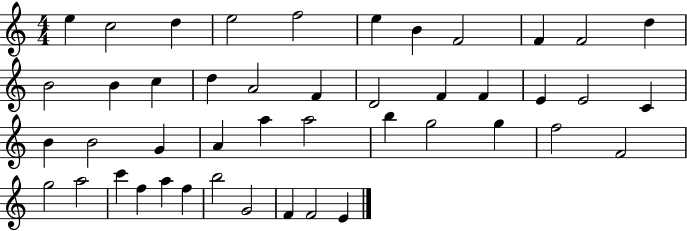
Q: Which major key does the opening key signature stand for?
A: C major